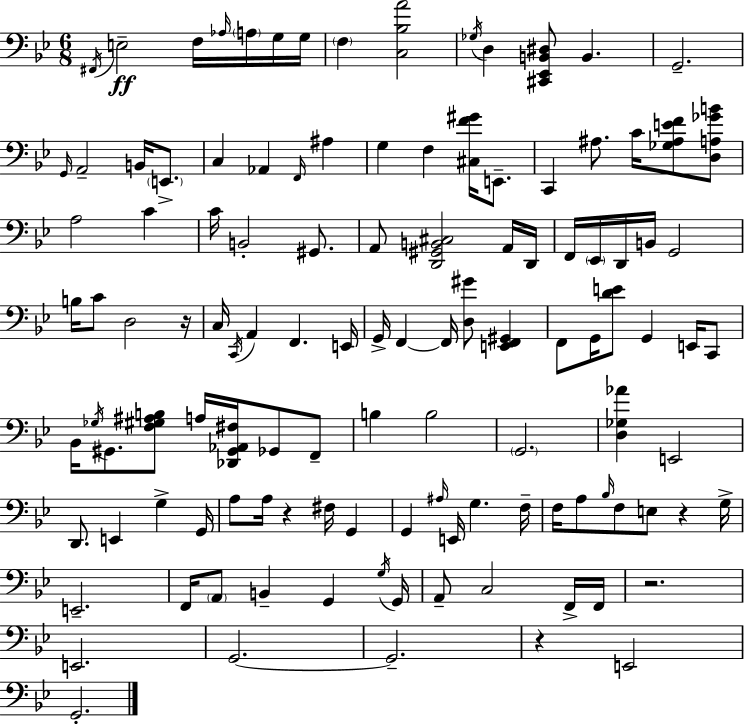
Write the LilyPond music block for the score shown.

{
  \clef bass
  \numericTimeSignature
  \time 6/8
  \key bes \major
  \acciaccatura { fis,16 }\ff e2-- f16 \grace { aes16 } \parenthesize a16 g16 g16 | \parenthesize f4 <c bes a'>2 | \acciaccatura { ges16 } d4 <cis, ees, b, dis>8 b,4. | g,2.-- | \break \grace { g,16 } a,2-- b,16 \parenthesize e,8.-> | c4 aes,4 \grace { f,16 } ais4 | g4 f4 <cis f' gis'>16 e,8.-- | c,4 ais8. c'16 <ges ais e' f'>8 <d a ges' b'>8 | \break a2 c'4 | c'16 b,2-. gis,8. | a,8 <d, gis, b, cis>2 a,16 d,16 | f,16 \parenthesize ees,16 d,16 b,16 g,2 | \break b16 c'8 d2 r16 | c16 \acciaccatura { c,16 } a,4 f,4. e,16 | g,16-> f,4~ f,16 <d gis'>8 <e, f, gis,>4 | f,8 g,16 <d' e'>8 g,4 e,16 c,8 | \break bes,16 \acciaccatura { ges16 } gis,8. <f gis ais b>8 a16 <des, gis, aes, fis>16 ges,8 f,8-- | b4 b2 | \parenthesize g,2. | <d ges aes'>4 e,2 | \break d,8. e,4 g4-> g,16 | a8 a16 r4 fis16 g,4 | g,4 \grace { ais16 } e,16 g4. f16-- | f16 a8 \grace { bes16 } f8 e8 r4 g16-> | \break e,2.-- | f,16 \parenthesize a,8 b,4-- g,4 \acciaccatura { g16 } g,16 | a,8-- c2 f,16-> f,16 | r2. | \break e,2. | g,2.~ | g,2.-- | r4 e,2 | \break g,2.-. | \bar "|."
}